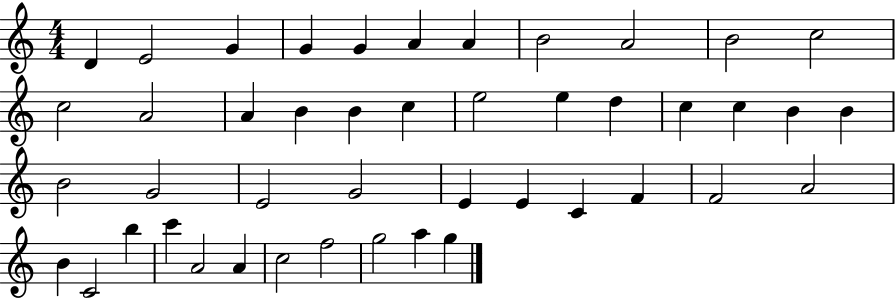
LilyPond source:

{
  \clef treble
  \numericTimeSignature
  \time 4/4
  \key c \major
  d'4 e'2 g'4 | g'4 g'4 a'4 a'4 | b'2 a'2 | b'2 c''2 | \break c''2 a'2 | a'4 b'4 b'4 c''4 | e''2 e''4 d''4 | c''4 c''4 b'4 b'4 | \break b'2 g'2 | e'2 g'2 | e'4 e'4 c'4 f'4 | f'2 a'2 | \break b'4 c'2 b''4 | c'''4 a'2 a'4 | c''2 f''2 | g''2 a''4 g''4 | \break \bar "|."
}